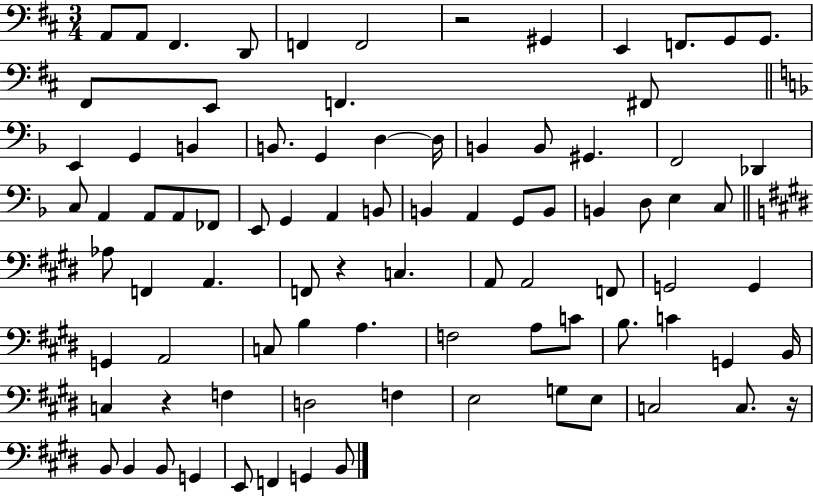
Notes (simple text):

A2/e A2/e F#2/q. D2/e F2/q F2/h R/h G#2/q E2/q F2/e. G2/e G2/e. F#2/e E2/e F2/q. F#2/e E2/q G2/q B2/q B2/e. G2/q D3/q D3/s B2/q B2/e G#2/q. F2/h Db2/q C3/e A2/q A2/e A2/e Fb2/e E2/e G2/q A2/q B2/e B2/q A2/q G2/e B2/e B2/q D3/e E3/q C3/e Ab3/e F2/q A2/q. F2/e R/q C3/q. A2/e A2/h F2/e G2/h G2/q G2/q A2/h C3/e B3/q A3/q. F3/h A3/e C4/e B3/e. C4/q G2/q B2/s C3/q R/q F3/q D3/h F3/q E3/h G3/e E3/e C3/h C3/e. R/s B2/e B2/q B2/e G2/q E2/e F2/q G2/q B2/e